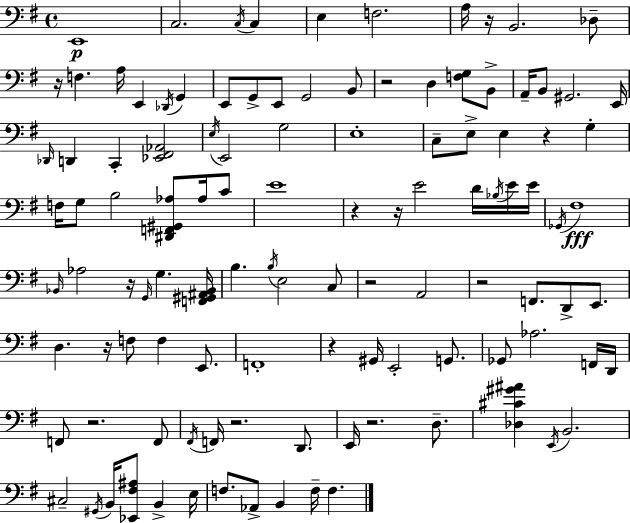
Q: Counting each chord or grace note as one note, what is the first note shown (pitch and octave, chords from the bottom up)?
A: E2